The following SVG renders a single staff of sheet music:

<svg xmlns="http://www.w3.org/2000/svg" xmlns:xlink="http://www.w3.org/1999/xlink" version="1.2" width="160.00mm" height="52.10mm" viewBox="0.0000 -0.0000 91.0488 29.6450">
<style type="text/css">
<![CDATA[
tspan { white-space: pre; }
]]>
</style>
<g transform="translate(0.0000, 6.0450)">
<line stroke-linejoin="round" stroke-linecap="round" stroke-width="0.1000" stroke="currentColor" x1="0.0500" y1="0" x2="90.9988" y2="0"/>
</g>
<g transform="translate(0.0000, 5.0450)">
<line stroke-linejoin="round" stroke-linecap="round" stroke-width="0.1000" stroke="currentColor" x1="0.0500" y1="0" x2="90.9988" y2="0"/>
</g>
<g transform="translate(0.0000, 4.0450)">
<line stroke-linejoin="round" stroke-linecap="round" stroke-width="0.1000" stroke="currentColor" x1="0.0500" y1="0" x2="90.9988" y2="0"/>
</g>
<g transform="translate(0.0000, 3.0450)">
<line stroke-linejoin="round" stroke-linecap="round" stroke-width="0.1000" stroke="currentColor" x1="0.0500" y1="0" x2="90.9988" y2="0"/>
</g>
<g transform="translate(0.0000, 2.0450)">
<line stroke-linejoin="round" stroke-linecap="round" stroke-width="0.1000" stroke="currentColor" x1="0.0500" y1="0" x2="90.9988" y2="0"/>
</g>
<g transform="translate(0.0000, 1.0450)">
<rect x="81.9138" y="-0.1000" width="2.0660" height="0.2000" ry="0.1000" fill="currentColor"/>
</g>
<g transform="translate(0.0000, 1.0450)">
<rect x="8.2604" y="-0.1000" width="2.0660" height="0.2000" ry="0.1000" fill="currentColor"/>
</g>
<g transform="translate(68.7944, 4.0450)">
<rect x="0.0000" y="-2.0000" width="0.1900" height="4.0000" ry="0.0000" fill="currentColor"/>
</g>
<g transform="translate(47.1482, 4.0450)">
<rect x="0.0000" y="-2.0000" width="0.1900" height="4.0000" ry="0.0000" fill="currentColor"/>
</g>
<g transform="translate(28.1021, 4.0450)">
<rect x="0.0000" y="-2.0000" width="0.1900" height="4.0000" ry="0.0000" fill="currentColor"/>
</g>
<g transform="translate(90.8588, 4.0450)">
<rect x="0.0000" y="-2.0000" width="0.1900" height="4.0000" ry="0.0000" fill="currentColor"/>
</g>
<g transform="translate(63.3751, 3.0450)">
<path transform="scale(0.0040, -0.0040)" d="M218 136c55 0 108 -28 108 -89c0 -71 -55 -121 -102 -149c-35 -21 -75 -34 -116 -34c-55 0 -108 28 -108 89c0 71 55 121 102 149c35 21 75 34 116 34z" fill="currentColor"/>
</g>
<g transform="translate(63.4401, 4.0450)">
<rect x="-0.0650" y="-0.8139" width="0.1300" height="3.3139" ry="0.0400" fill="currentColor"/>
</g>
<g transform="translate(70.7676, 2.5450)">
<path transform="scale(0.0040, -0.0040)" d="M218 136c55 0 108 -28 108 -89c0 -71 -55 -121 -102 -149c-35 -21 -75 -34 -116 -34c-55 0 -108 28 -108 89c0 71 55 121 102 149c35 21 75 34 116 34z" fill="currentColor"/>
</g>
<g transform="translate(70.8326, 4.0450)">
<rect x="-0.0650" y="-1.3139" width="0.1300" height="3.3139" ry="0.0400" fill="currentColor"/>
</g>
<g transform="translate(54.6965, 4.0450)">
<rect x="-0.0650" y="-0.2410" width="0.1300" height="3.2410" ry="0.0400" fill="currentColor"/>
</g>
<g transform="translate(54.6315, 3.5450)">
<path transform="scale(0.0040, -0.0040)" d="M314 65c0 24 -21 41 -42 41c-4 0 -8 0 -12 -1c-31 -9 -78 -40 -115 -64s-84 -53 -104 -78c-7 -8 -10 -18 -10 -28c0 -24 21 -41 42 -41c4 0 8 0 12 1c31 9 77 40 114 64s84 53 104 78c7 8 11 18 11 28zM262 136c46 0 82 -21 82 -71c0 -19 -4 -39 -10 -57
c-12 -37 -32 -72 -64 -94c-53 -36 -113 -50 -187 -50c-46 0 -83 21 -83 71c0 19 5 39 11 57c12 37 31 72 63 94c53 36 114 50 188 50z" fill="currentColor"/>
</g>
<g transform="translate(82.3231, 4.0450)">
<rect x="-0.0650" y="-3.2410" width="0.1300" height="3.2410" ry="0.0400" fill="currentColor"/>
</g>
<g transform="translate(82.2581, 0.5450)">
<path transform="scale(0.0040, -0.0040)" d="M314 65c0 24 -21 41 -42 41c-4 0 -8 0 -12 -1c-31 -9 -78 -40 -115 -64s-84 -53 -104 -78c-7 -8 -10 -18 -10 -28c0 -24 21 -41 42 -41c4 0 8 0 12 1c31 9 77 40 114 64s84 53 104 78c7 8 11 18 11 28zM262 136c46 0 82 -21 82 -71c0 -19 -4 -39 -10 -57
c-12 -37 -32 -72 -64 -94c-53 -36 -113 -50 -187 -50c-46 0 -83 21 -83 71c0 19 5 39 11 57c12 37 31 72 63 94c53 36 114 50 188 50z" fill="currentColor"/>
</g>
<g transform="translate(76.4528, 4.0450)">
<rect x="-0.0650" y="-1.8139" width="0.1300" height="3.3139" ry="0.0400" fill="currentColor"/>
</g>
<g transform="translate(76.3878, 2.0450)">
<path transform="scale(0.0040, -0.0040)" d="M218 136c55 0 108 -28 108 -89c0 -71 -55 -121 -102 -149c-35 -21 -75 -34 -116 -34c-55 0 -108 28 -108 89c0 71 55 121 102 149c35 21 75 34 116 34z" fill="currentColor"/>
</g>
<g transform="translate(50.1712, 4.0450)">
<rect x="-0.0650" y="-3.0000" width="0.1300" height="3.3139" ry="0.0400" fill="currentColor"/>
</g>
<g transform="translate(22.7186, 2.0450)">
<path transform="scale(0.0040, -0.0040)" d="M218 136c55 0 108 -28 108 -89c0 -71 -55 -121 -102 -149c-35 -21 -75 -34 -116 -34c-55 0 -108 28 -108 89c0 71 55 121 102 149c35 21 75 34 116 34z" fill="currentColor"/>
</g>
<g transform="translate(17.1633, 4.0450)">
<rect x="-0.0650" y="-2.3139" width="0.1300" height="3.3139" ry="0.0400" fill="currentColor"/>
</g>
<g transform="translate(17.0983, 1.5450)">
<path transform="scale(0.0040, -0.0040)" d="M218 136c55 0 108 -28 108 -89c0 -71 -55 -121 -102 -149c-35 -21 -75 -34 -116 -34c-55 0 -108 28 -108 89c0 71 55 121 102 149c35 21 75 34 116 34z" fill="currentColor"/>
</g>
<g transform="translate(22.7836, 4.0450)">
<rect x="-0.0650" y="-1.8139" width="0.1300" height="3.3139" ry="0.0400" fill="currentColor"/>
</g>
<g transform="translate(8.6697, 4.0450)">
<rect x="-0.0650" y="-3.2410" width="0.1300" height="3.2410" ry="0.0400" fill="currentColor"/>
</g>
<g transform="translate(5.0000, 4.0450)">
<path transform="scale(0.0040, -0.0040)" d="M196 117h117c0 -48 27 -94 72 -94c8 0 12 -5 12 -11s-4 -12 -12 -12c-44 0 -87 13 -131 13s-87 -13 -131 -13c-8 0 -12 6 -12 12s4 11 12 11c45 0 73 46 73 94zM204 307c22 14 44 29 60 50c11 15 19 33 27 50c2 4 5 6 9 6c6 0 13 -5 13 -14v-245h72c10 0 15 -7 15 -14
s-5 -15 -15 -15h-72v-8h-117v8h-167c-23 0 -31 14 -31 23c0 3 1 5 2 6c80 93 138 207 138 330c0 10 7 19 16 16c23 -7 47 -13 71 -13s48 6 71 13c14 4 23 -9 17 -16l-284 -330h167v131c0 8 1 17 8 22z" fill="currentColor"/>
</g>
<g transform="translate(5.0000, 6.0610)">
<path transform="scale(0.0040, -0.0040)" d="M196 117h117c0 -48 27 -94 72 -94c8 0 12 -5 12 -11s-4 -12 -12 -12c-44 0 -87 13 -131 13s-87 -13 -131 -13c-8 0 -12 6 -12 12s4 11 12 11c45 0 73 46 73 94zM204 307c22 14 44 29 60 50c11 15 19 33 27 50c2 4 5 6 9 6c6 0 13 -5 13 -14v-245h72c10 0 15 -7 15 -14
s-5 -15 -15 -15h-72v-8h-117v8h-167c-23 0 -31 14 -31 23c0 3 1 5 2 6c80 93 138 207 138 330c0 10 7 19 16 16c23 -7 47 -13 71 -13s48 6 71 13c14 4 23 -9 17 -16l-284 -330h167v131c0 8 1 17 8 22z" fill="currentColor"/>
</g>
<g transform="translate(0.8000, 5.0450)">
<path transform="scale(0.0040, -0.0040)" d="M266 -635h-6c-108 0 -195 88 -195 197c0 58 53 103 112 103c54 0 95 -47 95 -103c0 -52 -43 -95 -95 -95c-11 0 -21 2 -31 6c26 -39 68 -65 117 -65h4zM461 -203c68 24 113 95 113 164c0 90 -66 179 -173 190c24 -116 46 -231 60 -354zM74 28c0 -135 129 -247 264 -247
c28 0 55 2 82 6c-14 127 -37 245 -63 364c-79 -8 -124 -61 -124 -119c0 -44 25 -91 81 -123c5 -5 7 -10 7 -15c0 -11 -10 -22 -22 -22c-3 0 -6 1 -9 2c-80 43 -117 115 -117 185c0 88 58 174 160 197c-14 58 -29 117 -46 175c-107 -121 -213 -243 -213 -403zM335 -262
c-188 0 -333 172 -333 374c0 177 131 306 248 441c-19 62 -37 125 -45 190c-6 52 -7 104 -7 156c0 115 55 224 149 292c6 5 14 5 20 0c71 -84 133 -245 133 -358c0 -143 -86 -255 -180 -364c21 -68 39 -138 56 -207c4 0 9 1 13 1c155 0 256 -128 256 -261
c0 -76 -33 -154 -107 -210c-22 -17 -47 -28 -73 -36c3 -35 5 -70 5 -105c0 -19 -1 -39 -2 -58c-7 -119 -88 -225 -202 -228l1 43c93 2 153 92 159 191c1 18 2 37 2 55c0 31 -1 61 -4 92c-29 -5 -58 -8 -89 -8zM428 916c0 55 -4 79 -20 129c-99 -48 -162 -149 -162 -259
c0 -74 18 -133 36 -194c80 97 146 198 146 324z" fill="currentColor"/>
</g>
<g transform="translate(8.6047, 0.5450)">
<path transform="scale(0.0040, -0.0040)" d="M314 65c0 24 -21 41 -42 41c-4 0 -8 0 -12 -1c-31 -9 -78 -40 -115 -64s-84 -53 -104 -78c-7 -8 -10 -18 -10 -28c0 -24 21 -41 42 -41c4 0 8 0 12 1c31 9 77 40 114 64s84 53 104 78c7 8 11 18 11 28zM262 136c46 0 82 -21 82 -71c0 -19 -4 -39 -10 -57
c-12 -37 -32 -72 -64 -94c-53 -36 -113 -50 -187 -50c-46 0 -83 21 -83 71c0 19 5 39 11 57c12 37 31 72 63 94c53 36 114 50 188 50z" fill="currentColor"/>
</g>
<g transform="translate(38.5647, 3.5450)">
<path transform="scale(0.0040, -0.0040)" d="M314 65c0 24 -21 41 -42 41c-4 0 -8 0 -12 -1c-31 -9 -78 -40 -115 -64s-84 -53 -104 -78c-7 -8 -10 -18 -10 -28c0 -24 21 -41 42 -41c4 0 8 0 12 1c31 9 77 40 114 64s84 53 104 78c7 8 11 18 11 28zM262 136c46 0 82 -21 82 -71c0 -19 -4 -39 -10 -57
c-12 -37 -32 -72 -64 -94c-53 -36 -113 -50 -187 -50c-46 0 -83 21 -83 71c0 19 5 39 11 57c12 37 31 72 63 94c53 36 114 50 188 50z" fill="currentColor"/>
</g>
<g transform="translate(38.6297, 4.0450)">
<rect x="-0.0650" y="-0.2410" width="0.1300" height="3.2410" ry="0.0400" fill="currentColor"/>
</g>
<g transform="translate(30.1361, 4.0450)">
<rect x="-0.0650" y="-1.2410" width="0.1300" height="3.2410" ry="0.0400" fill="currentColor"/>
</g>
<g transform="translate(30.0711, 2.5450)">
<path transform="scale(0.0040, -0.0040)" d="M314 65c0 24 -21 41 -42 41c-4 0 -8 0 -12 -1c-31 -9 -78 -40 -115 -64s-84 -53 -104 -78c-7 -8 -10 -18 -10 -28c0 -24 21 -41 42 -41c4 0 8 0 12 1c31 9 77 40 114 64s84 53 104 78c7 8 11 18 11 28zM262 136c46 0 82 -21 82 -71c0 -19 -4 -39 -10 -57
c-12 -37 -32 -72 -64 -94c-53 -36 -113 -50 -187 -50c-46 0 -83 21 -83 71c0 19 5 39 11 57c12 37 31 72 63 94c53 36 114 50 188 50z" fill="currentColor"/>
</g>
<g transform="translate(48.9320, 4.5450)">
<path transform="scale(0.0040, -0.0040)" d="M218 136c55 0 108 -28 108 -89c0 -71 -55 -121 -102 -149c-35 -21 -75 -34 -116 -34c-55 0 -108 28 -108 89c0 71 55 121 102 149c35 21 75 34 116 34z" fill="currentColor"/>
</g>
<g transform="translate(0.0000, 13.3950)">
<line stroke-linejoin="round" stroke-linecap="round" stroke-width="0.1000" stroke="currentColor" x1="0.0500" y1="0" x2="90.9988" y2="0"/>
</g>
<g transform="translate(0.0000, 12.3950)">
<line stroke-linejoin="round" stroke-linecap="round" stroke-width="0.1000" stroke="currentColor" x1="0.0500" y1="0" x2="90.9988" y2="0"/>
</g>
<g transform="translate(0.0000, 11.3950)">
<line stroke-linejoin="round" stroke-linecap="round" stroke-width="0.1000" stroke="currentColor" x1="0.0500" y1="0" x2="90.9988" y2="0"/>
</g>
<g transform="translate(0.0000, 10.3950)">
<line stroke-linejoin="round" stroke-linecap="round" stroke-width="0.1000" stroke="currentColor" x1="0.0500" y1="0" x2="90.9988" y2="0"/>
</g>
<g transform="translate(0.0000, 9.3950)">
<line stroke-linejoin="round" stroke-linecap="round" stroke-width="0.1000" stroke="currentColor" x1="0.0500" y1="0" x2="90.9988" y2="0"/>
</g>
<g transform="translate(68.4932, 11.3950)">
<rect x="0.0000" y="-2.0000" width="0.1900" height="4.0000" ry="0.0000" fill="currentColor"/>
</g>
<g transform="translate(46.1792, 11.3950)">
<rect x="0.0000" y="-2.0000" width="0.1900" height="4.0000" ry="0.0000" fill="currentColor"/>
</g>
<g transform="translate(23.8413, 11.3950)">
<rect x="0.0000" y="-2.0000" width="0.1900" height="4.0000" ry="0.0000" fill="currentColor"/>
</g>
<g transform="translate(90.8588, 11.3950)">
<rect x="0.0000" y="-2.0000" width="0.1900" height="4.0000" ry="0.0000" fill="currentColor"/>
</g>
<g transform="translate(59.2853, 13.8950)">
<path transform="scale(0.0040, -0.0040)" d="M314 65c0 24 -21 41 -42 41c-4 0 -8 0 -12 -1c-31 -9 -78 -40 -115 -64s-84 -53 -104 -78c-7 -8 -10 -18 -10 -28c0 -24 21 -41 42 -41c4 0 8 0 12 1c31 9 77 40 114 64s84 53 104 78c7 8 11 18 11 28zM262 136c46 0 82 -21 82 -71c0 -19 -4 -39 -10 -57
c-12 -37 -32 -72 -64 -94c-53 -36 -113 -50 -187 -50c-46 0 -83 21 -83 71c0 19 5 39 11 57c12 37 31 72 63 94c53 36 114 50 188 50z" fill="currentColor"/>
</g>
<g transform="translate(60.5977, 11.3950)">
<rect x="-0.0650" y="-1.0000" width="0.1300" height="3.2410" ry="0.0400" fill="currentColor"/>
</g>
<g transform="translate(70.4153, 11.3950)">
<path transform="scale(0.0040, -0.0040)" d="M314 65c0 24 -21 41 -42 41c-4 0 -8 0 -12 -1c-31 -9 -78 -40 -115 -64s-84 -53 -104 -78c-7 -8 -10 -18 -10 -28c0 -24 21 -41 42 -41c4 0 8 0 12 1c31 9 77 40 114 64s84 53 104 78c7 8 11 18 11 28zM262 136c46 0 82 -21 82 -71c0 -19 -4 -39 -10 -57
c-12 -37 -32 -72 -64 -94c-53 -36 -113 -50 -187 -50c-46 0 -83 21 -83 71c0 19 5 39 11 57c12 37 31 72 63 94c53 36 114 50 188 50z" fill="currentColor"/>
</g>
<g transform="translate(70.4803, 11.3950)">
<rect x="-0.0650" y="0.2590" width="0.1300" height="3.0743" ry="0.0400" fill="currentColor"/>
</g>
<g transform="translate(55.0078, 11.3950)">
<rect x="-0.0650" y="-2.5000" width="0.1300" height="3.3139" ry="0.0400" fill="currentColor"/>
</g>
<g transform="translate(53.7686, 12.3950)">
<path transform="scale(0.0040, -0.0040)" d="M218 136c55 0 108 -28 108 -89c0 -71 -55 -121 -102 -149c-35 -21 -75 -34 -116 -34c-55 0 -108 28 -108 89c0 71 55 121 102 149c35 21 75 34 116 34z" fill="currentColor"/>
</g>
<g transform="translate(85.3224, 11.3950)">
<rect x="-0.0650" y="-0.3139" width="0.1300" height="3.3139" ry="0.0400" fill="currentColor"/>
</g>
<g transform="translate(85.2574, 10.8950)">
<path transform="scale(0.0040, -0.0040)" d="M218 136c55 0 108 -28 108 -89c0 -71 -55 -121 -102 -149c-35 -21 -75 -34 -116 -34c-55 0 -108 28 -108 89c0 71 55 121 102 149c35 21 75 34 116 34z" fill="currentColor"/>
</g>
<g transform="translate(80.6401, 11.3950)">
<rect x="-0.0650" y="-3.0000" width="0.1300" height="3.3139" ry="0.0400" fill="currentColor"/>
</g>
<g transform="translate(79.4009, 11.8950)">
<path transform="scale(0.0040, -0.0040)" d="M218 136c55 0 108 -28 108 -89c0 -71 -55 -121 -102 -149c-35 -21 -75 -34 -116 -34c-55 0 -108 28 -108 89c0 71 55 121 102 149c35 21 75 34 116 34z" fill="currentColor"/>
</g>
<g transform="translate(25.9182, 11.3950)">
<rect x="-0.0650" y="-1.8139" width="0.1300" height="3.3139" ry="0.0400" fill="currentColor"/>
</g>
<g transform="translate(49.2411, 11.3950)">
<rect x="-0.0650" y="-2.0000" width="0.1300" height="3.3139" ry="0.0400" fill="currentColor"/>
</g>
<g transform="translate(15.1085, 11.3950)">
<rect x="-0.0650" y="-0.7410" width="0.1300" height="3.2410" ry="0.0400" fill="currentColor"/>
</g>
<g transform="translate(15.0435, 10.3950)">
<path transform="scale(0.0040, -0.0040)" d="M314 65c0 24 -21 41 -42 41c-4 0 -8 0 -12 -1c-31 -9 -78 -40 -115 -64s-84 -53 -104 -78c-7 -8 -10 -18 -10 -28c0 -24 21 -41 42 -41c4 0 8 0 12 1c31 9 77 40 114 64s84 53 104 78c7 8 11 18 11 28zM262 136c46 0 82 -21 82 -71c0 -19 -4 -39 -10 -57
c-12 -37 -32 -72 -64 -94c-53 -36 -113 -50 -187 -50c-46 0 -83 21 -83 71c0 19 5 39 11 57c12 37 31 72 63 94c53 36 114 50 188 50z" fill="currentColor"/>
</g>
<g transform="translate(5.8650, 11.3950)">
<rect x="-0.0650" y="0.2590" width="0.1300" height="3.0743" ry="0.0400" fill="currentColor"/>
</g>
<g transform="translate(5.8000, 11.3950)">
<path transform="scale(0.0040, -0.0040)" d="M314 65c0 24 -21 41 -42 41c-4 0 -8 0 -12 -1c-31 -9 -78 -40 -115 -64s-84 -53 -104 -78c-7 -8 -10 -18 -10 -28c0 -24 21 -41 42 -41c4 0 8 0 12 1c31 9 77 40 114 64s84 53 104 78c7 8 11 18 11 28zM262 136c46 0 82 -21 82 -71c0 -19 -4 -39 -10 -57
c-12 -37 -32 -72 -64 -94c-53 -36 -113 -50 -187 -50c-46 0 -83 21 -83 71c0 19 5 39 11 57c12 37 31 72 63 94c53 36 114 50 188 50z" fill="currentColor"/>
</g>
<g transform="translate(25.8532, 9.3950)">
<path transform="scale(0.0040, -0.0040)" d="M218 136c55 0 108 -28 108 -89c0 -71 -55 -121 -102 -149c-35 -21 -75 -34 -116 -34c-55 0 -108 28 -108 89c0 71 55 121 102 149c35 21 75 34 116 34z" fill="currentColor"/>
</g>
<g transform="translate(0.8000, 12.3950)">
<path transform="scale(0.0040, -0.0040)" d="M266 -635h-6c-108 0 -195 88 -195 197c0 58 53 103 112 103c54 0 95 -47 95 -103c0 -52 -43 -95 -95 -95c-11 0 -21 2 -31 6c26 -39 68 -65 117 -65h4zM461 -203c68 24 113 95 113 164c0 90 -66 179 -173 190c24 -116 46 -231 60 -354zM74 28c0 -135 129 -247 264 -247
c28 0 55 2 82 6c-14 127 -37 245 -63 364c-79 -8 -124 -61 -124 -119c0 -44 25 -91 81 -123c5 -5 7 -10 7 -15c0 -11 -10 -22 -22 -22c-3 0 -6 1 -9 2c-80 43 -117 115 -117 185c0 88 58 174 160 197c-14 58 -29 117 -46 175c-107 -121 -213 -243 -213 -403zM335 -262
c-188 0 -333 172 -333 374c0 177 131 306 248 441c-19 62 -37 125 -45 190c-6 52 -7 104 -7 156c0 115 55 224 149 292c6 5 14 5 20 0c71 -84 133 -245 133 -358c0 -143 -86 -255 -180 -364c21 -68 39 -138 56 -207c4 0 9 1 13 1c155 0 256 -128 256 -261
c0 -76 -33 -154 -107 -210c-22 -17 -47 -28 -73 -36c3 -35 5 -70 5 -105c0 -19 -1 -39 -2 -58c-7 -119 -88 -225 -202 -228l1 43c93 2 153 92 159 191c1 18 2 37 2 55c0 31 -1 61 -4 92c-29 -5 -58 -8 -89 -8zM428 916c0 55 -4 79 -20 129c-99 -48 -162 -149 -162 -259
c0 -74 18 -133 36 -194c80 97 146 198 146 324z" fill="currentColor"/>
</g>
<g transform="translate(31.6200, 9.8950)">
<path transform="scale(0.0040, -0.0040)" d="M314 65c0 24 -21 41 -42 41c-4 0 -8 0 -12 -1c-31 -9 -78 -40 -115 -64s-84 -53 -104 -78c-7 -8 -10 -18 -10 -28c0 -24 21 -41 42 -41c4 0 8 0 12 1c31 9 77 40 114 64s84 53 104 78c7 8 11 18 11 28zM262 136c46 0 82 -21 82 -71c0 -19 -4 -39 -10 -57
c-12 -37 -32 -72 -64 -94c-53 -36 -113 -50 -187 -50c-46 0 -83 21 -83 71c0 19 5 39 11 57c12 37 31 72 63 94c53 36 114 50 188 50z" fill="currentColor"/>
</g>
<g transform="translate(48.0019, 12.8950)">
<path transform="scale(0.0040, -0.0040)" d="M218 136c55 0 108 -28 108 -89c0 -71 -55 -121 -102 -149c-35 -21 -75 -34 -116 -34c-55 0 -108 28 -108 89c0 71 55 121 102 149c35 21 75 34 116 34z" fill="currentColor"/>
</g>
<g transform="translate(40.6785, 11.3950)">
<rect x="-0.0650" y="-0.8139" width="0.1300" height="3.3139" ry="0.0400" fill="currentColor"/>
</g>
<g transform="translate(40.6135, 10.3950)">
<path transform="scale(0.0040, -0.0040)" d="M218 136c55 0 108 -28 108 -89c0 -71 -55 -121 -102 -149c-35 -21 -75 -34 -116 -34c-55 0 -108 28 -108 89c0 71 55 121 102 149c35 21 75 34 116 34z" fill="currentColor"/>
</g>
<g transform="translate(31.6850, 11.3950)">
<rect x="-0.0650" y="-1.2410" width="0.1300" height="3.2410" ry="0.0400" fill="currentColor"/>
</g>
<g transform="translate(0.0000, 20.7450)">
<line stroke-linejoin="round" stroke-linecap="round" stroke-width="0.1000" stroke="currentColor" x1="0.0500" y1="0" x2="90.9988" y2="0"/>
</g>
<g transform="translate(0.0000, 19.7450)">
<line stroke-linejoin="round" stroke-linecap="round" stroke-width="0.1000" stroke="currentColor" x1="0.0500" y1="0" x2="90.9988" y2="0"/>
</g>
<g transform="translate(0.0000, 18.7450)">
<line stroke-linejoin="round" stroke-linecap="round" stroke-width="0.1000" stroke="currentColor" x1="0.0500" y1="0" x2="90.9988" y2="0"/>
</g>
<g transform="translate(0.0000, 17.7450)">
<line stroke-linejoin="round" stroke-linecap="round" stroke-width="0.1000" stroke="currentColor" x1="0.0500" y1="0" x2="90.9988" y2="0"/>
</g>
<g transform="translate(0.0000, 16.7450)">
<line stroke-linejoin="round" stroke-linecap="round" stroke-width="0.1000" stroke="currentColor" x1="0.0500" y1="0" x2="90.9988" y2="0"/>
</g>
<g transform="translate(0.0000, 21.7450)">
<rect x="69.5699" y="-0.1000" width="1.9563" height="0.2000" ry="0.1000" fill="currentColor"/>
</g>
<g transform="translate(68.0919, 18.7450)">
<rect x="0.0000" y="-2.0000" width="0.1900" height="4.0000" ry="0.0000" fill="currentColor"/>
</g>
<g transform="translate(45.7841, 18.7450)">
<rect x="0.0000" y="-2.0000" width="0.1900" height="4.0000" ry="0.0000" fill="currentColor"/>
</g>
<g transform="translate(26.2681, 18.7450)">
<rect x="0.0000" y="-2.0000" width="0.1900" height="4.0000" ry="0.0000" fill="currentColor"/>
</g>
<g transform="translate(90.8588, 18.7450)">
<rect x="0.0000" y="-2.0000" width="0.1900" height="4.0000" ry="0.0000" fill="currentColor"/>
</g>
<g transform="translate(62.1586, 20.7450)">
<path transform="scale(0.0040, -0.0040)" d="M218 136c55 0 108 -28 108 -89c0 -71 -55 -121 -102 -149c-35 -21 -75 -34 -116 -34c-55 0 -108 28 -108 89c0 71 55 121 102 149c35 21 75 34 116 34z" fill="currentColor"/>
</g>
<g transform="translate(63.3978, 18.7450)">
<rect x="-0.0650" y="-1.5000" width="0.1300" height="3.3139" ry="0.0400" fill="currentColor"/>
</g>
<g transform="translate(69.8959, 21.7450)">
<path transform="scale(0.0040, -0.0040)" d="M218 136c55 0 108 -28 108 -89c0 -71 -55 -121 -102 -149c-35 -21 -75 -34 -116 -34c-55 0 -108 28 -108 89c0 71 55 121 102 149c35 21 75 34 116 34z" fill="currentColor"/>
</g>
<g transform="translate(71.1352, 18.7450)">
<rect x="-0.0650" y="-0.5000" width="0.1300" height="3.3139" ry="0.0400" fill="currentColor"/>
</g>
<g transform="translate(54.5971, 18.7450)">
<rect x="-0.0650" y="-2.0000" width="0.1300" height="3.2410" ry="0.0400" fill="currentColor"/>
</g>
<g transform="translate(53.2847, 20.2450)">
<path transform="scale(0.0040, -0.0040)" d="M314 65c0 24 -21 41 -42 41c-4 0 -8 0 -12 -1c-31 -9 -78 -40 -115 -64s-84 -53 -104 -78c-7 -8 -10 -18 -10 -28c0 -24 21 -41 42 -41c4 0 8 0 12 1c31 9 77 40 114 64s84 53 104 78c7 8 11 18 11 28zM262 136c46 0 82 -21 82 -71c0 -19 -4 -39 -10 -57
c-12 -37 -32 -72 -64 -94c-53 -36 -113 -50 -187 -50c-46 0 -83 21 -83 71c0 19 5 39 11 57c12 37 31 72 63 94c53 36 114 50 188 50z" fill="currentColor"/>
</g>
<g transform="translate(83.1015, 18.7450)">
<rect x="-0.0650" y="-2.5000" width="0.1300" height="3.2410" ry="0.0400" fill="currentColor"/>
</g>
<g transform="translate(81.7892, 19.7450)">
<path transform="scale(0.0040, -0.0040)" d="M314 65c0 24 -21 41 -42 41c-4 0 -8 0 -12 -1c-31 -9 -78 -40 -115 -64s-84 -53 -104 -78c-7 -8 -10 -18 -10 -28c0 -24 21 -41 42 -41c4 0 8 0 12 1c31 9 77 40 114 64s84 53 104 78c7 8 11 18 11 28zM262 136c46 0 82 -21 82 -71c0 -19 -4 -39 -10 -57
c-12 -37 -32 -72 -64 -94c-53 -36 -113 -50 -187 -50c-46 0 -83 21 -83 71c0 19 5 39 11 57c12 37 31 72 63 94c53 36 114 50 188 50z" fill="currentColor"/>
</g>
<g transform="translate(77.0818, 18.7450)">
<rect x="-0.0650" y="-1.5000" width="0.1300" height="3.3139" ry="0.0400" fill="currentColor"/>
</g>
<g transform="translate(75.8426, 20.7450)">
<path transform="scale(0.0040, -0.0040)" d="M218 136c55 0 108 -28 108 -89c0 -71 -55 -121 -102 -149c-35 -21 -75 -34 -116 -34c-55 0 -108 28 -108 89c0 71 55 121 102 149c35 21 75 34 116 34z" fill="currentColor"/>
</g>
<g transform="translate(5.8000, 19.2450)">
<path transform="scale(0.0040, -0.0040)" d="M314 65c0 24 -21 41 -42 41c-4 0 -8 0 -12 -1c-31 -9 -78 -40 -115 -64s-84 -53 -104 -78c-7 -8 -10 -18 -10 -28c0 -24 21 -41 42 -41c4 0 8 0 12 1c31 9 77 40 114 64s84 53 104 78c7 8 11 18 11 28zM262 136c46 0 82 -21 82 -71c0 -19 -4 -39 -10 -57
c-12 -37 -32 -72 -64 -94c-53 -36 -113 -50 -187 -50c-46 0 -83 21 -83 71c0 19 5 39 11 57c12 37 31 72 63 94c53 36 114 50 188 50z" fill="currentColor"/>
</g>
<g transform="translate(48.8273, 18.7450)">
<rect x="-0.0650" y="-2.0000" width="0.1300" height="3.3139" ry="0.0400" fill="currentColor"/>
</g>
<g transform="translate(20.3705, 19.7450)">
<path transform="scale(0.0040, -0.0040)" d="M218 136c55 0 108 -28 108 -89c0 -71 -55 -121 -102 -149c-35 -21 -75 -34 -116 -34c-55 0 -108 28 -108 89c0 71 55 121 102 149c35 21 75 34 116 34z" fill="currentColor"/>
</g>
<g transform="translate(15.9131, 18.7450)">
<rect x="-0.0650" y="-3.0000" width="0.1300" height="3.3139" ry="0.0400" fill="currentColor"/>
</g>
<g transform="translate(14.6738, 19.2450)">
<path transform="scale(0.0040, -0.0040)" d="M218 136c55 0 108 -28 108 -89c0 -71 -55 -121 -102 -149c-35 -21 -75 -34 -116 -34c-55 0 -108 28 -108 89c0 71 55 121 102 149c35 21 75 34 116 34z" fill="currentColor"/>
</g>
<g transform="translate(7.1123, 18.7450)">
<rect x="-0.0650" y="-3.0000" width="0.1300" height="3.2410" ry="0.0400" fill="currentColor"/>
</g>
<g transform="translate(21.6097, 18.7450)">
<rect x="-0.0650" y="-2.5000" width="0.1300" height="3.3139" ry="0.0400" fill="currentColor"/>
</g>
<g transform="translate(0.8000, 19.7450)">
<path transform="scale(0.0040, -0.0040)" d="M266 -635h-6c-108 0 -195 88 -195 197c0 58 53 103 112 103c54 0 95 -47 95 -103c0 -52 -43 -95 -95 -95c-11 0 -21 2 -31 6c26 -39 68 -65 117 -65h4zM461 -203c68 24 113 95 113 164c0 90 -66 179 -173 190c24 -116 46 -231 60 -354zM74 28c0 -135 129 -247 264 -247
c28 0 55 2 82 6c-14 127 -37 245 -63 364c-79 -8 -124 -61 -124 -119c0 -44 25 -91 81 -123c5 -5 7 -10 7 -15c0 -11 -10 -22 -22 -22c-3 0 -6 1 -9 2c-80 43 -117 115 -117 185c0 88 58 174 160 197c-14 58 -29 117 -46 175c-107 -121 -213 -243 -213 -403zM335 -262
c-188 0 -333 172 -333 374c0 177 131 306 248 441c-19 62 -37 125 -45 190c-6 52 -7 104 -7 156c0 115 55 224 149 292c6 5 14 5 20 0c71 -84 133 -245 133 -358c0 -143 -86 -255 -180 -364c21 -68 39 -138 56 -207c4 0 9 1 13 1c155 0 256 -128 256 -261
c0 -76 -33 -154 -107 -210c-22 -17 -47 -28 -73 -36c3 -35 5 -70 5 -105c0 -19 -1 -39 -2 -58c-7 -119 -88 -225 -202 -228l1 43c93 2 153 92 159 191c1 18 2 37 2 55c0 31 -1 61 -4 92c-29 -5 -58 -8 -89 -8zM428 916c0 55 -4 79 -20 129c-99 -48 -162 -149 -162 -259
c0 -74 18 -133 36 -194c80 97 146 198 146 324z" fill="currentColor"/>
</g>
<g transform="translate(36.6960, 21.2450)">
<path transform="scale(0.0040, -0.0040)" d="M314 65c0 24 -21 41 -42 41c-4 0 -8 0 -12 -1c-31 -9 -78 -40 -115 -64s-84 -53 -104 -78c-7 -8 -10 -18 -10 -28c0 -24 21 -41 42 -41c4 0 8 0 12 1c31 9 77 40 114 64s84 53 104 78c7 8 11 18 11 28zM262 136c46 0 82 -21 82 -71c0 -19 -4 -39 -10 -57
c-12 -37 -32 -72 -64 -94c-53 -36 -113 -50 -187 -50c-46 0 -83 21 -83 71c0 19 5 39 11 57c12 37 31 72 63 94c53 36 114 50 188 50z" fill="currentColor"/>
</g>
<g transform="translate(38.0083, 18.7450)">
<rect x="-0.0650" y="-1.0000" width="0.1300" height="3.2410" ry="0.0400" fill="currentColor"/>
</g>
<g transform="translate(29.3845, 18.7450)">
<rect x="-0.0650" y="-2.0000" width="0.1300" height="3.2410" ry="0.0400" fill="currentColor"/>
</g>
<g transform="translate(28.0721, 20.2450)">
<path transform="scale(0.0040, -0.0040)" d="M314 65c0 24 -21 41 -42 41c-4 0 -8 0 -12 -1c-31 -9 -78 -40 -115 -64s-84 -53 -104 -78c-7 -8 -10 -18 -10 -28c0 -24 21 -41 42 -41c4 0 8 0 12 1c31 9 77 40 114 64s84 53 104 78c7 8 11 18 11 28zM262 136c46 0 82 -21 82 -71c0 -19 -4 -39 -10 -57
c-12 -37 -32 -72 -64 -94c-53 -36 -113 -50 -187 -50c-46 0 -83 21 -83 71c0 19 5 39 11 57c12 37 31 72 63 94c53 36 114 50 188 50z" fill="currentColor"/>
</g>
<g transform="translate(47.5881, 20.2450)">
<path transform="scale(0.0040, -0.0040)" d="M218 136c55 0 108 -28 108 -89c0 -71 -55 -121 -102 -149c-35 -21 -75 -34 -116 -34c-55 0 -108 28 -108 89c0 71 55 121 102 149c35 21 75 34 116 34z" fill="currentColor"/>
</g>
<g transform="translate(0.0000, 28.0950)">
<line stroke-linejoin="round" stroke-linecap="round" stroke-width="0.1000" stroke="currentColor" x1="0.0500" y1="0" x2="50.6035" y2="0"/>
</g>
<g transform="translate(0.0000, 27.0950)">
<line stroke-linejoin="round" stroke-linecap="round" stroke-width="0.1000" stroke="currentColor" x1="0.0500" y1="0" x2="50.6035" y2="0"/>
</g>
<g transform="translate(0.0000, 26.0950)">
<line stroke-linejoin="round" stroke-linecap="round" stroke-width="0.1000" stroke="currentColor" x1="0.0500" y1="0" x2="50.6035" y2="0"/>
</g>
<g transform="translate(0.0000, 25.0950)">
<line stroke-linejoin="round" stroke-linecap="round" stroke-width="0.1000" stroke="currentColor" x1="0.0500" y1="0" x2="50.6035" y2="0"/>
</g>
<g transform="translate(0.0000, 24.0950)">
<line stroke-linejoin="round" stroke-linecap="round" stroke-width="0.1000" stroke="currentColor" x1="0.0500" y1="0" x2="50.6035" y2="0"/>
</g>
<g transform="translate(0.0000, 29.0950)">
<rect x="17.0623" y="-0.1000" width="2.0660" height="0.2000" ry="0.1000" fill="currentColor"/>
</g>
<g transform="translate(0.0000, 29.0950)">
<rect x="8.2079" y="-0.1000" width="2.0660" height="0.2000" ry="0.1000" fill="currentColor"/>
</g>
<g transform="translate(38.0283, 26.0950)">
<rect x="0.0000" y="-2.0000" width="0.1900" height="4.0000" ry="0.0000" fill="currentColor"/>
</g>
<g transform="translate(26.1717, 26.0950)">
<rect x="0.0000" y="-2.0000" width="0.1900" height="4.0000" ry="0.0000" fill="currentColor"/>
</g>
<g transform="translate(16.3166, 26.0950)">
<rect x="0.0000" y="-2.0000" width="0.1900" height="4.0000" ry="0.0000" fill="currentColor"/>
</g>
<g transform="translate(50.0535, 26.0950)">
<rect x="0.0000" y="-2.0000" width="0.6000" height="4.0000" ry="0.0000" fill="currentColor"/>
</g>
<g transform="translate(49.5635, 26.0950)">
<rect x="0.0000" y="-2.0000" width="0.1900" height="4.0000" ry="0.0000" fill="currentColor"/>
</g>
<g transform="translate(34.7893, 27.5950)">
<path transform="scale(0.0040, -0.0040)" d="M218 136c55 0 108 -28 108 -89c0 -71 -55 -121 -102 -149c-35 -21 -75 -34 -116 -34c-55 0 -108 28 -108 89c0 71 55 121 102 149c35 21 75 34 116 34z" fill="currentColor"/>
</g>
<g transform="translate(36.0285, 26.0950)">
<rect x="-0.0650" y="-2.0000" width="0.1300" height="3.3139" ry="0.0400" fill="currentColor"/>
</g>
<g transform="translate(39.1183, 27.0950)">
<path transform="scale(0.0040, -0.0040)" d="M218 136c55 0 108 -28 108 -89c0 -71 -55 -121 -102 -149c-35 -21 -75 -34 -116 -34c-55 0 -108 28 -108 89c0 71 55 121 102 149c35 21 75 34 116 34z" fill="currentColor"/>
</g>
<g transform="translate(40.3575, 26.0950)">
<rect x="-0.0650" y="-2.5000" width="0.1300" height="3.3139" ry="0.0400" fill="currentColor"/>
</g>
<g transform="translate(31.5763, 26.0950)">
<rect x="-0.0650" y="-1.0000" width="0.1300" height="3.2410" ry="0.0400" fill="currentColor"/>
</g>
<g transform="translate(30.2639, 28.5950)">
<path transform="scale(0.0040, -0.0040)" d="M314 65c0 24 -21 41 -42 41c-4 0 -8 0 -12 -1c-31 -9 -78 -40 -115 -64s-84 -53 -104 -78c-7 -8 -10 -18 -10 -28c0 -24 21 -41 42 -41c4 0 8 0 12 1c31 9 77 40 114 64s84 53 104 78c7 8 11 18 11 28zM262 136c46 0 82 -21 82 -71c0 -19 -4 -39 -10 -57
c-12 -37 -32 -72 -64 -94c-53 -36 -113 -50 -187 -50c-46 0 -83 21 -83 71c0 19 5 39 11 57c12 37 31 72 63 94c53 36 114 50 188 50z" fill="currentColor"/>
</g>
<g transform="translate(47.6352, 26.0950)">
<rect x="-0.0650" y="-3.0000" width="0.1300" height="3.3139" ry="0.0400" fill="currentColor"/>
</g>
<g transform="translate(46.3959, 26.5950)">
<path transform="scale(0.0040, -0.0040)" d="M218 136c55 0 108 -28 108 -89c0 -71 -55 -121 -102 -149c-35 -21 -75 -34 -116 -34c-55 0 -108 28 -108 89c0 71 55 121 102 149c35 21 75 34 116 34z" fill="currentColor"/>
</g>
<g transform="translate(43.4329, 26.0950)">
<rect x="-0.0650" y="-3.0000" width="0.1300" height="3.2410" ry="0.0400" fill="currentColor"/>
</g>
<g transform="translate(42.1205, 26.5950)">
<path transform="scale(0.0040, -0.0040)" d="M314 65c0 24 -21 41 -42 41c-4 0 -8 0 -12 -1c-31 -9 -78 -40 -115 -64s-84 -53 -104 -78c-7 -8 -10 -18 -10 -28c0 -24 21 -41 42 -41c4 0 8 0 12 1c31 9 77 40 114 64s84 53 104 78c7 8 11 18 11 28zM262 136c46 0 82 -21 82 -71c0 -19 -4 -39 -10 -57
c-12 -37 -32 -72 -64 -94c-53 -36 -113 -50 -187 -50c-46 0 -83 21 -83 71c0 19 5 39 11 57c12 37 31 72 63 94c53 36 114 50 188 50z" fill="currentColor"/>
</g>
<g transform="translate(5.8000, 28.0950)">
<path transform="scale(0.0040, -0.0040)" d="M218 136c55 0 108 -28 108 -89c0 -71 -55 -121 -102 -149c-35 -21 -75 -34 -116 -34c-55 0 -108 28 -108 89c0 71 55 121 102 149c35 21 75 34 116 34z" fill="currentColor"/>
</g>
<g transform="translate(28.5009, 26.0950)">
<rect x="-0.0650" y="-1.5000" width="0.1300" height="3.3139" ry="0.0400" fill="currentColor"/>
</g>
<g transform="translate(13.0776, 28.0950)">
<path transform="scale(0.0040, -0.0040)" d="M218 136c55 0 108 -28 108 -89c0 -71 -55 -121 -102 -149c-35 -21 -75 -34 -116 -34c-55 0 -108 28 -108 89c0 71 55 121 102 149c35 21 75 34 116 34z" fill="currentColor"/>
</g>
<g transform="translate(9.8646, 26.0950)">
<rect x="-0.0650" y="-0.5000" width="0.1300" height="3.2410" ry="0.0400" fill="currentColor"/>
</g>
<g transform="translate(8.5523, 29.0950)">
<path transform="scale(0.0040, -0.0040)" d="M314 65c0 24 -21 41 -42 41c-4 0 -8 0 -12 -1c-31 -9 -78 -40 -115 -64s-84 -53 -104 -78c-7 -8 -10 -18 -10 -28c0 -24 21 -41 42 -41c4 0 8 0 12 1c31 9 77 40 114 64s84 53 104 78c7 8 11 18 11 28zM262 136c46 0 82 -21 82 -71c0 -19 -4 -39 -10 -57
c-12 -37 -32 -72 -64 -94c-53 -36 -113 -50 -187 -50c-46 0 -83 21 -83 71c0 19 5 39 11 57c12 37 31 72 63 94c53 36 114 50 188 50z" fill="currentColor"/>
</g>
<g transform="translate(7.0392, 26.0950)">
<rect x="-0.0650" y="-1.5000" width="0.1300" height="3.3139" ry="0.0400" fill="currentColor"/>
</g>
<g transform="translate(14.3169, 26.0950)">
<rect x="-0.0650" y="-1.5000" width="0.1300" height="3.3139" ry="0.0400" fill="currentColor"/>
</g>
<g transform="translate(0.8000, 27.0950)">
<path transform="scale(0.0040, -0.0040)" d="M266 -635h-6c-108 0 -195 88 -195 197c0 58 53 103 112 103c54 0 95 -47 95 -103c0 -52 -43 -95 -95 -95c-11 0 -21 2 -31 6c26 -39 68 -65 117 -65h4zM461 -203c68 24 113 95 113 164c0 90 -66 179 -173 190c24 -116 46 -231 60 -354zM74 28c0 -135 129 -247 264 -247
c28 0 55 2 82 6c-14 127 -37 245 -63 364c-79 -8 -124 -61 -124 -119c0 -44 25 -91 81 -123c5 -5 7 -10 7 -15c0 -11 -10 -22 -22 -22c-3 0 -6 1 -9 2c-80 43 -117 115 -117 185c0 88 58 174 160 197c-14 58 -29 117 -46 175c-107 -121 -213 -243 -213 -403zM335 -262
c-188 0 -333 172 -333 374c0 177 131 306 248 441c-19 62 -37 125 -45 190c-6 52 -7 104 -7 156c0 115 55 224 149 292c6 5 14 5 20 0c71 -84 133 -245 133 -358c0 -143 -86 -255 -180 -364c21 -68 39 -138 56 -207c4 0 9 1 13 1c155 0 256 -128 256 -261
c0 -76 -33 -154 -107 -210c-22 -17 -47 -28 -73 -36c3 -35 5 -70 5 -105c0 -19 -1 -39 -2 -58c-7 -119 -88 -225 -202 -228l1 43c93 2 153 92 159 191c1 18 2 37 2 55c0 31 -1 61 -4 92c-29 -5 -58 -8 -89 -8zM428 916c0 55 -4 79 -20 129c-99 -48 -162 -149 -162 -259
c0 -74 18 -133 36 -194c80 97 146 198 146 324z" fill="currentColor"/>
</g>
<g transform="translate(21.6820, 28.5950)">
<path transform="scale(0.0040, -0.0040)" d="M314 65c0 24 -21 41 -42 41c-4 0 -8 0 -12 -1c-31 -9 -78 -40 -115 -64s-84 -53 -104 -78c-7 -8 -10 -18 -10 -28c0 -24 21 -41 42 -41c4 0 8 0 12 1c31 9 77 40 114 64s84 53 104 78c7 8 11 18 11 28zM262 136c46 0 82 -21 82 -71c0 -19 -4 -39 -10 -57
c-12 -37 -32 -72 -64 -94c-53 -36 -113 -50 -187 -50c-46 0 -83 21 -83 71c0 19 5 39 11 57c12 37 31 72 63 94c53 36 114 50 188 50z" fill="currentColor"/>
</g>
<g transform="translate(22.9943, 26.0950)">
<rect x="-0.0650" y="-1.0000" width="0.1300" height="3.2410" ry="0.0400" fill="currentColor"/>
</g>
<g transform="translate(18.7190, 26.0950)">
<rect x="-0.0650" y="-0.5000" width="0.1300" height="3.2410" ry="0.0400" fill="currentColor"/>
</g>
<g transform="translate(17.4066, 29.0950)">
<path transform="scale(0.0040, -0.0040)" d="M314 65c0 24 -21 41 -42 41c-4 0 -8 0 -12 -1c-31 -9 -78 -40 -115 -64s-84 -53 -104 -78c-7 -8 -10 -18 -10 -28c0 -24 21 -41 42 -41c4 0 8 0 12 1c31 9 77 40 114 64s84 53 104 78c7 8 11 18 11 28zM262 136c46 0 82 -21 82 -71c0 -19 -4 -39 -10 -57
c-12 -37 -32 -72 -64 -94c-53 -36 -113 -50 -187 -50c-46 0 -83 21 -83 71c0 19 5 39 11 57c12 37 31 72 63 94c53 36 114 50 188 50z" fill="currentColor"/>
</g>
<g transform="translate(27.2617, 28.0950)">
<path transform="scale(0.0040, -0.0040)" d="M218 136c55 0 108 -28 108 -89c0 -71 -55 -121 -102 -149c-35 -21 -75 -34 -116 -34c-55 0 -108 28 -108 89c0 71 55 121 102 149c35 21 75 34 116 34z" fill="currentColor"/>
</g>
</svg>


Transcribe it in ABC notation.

X:1
T:
M:4/4
L:1/8
K:C
b4 g2 f2 | e4 c4 | A2 c4 d2 | e2 f2 b4 |
B4 d4 | f2 e4 d2 | F2 G2 D4 | B4 A2 c2 |
A4 A2 G2 | F4 D4 | F2 F4 E2 | C2 E2 G4 |
E2 C4 E2 | C4 D4 | E2 D4 F2 | G2 A4 A2 |]